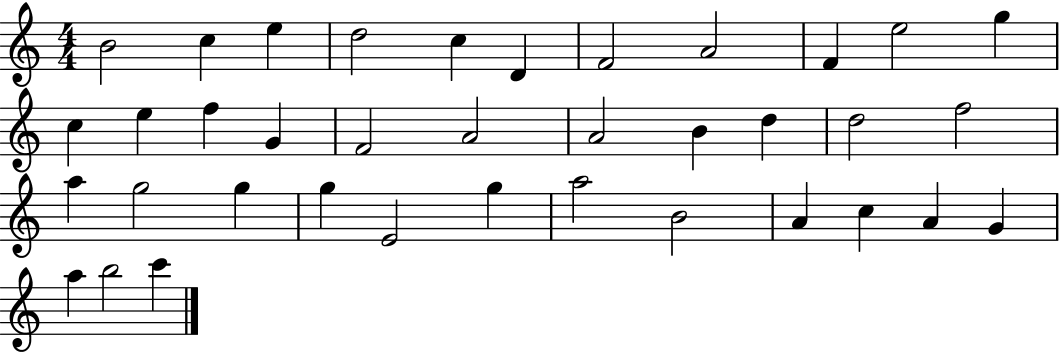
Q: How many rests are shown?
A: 0